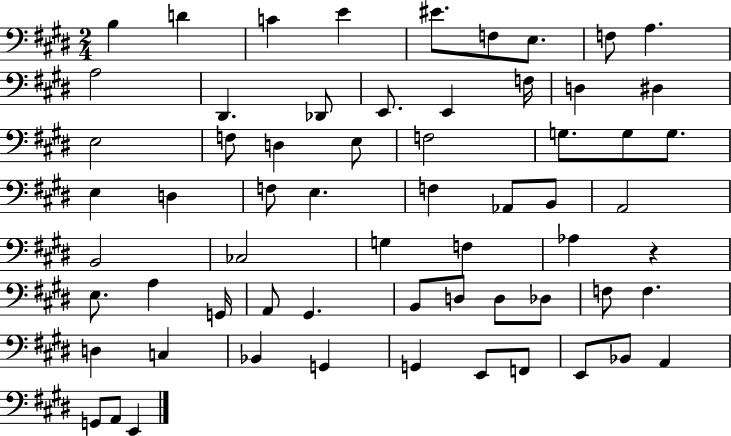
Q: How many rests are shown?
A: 1